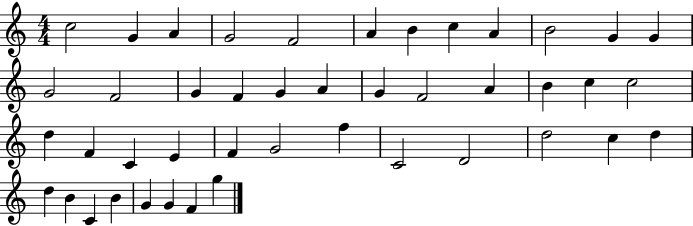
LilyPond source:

{
  \clef treble
  \numericTimeSignature
  \time 4/4
  \key c \major
  c''2 g'4 a'4 | g'2 f'2 | a'4 b'4 c''4 a'4 | b'2 g'4 g'4 | \break g'2 f'2 | g'4 f'4 g'4 a'4 | g'4 f'2 a'4 | b'4 c''4 c''2 | \break d''4 f'4 c'4 e'4 | f'4 g'2 f''4 | c'2 d'2 | d''2 c''4 d''4 | \break d''4 b'4 c'4 b'4 | g'4 g'4 f'4 g''4 | \bar "|."
}